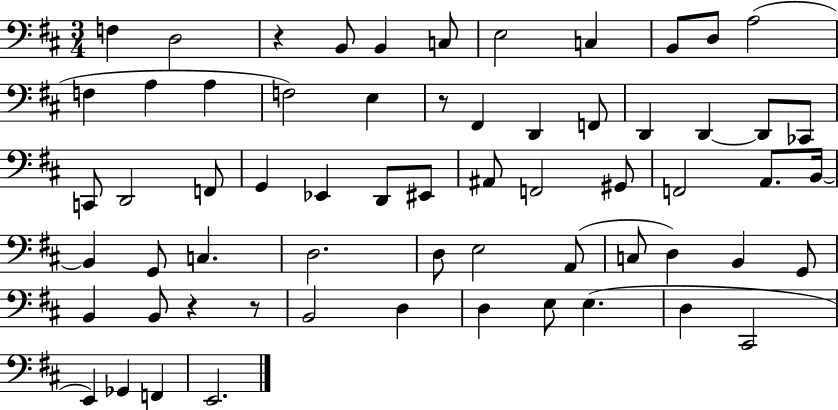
X:1
T:
M:3/4
L:1/8
K:D clef=bass
=F,2 D,4 | z2 B,, B,,2 =C, | E,4 =C,2 | B,, D, (A,4 |
=F,2 A,2 A,2 | =F,4) E,2 | z F,,2 D,,2 =F,, | D,,2 D,,2- D,, _C,, |
=C,, D,,4 =F,, | G,,2 _E,,2 D,, ^E,, | ^A,, =F,,4 ^G,, | =F,,4 A,,3/2 B,,/2- |
B,,2 G,, =C,3 | D,6 | D, E,4 (A,, | =C, D,2) B,,2 G,, |
B,,2 B,, z2 z | B,,4 D,2 | D,2 E, (E,3 | D,2 C,,4 |
E,,2) _G,,2 =F,,2 | E,,6 |]